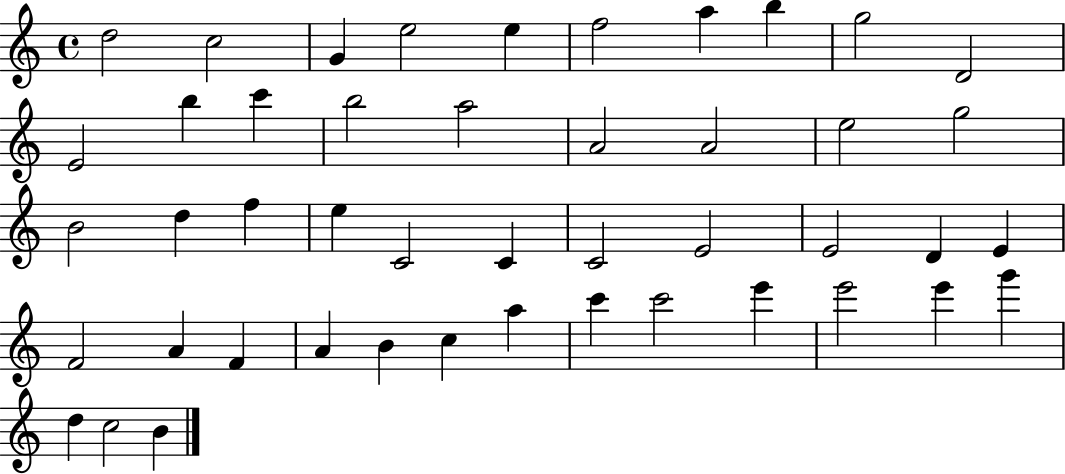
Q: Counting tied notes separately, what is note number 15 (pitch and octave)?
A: A5